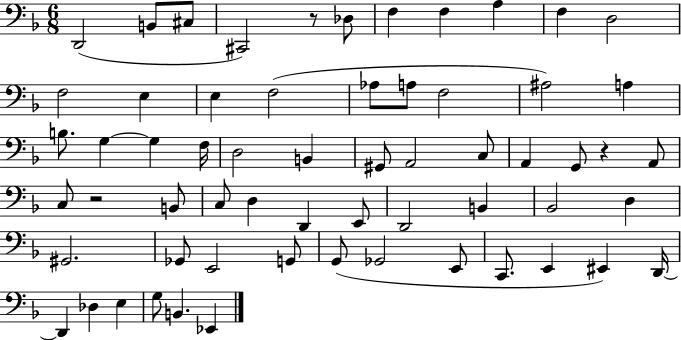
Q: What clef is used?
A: bass